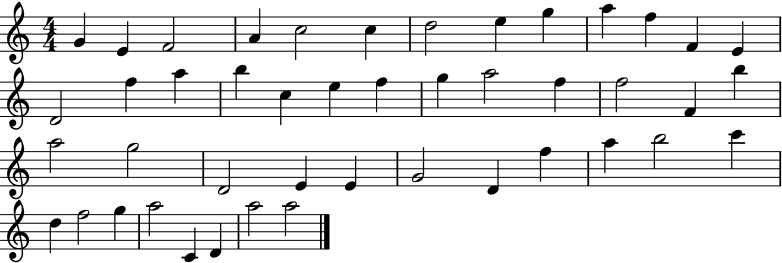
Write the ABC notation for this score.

X:1
T:
M:4/4
L:1/8
K:C
G2 E2 F4 | A2 c4 c2 | d4 e2 g2 | a2 f2 F2 E2 |
D4 f2 a2 | b2 c2 e2 f2 | g2 a4 f2 | f4 F2 b2 |
a4 g4 | D4 E2 E2 | G4 D2 f2 | a2 b4 c'2 |
d2 f4 g2 | a4 C2 D2 | a4 a4 |]